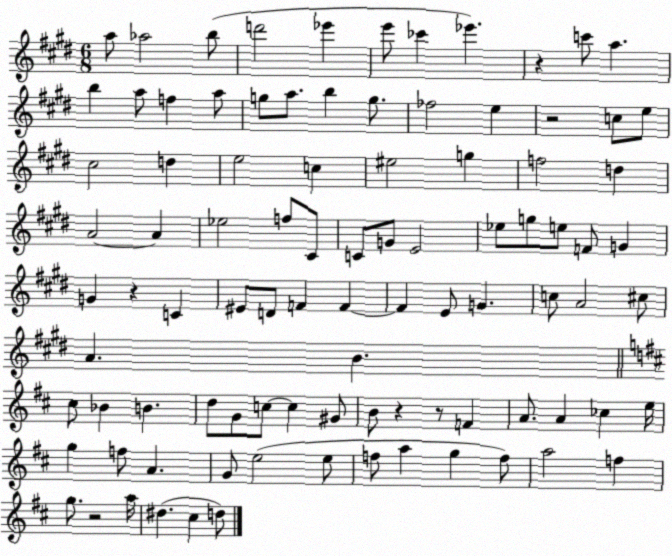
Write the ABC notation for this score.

X:1
T:
M:6/8
L:1/8
K:E
a _a4 (b | =d'4 _e'2 | e' _c'2 _e'3) | z2 =c' a3 |
b2 a =f2 a | =g a3/2 b2 =g3/2 | _f4 e2 | z4 =c e |
c4 =d2 | e4 =c2 | ^e4 =g2 | =f4 =d2 |
A4- A2 | _e4 =f C | =C =G E4 | _e =g =e =F =G2 |
=G2 z2 =C2 | ^E =D =F2 =F2- | =F2 E =G3 | =c A4 ^c |
A3 B3 ||
K:D
c _B2 =B3 | d G =c- =c2 ^G | B z2 z =F2 | A3/2 A2 _c2 e/2 |
g2 =f A3 | G (e4 e | =f a2 g2 =f) | a4 =f2 |
g3/2 z4 a/2 | (^d3 c2 =d) |]